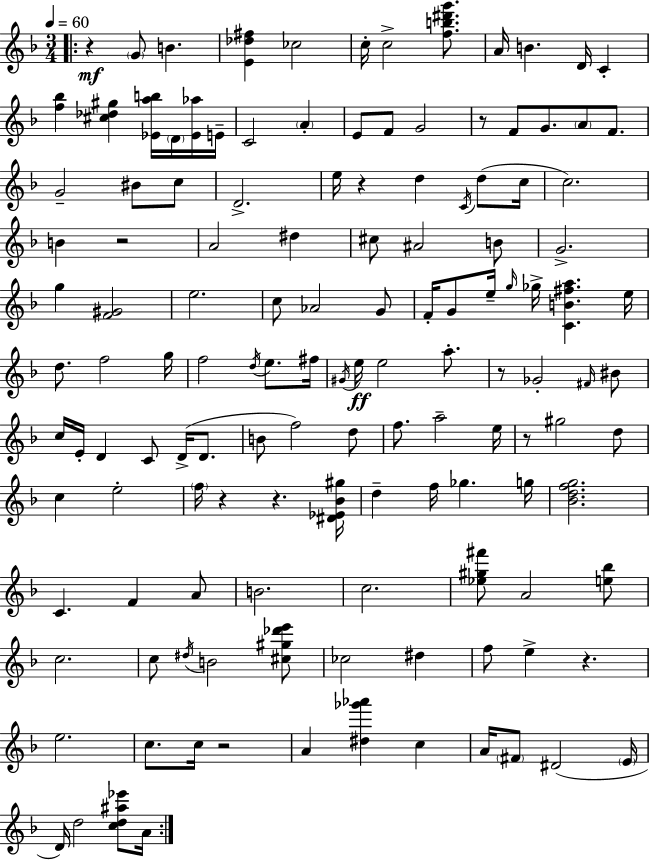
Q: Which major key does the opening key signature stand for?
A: F major